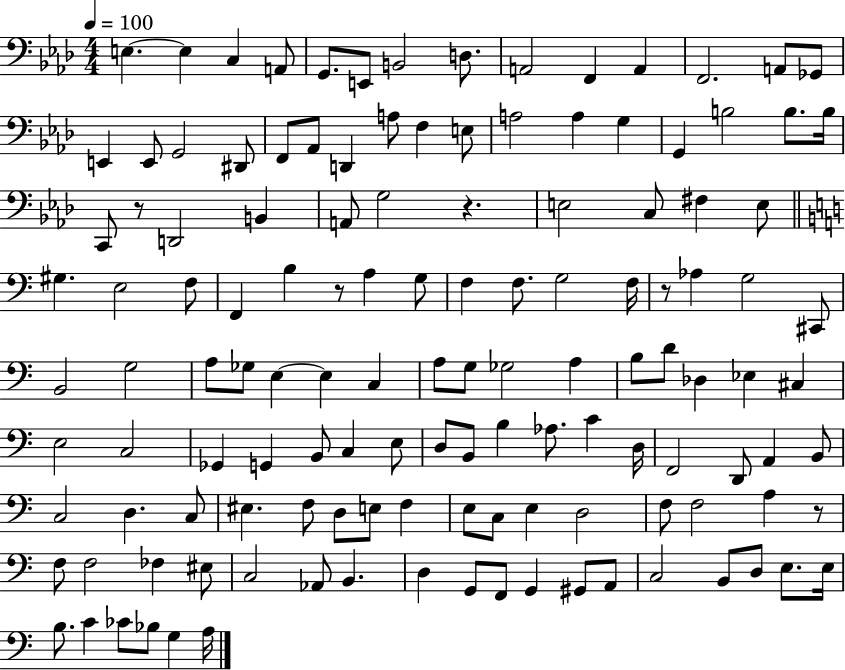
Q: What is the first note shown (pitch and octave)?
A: E3